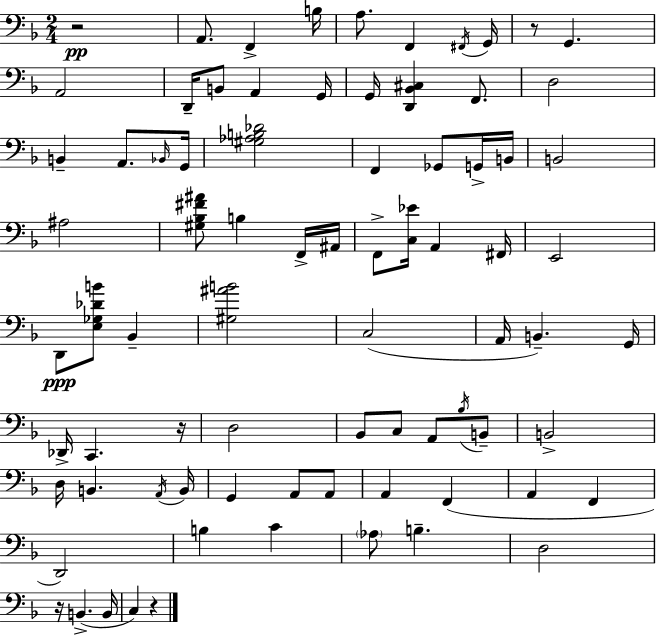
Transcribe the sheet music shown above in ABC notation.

X:1
T:
M:2/4
L:1/8
K:Dm clef=bass
!pp!z4 | A,,3/2 !accent!F,,2 =B,/2 | A,3/2 F,,2 {/^F,,/2} G,,/2 | z G,,3 |
A,,4 | !tenuto!D,,/2 =B,, A,,2 G,,/2 | G,,/2 [D,,B,,^C,]2 F,,3/2 | D,4 |
!tenuto!=B,,2 A,,3/2 {_B,,/2} G,,/2 | [^G,_A,=B,_D]4 | F,,2 _G,, !accent!=G,,/2 =B,,/2 | =B,,4 |
^A,4 | [^G,B,^F^A] =B,2 !accent!=F,,/2 ^A,,/2 | !accent!F,, [C,_E]/2 A,,2 ^F,,/2 | E,,4 |
!ppp!D,, [E,_G,_D=B] !tenuto!_B,,2 | [^G,^A=B]4 | (C,4 | A,,/2 !tenuto!=B,,3) G,,/2 |
!accent!_D,,/2 C,,3 z/2 | D,4 | B,, C, A,, {/B,/2} !tenuto!=B,, | !accent!=B,,4 |
D,/2 =B,,3 {/A,,/2} =B,,/2 | G,,2 A,, A,, | A,,2 (F,,2 | A,,2 F,,2 |
D,,4) | =B,2 C2 | _A, !tenuto!=B,3 | D,4 |
z/2 (!accent!=B,,3 =B,,/2 | C,2) z2 |]